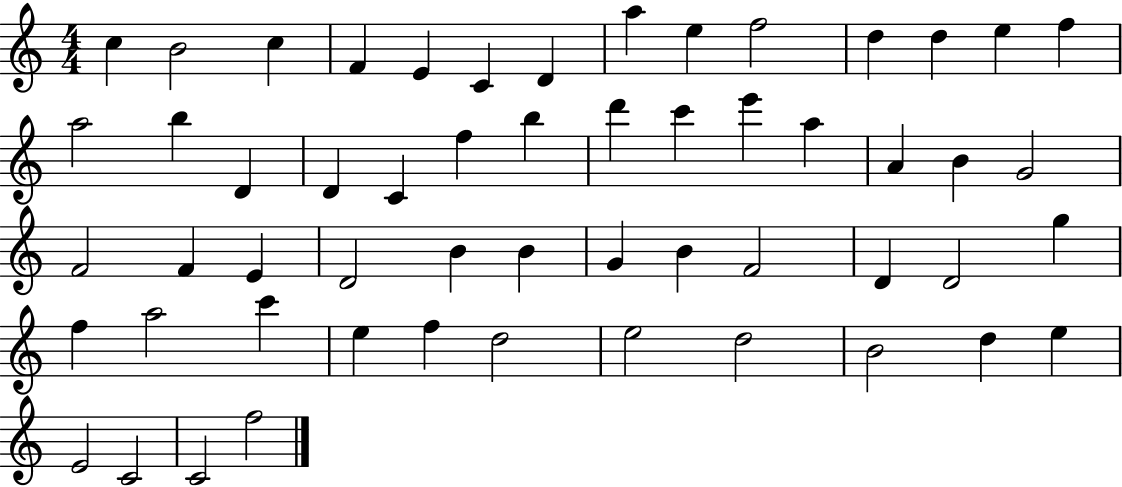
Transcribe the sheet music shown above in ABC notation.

X:1
T:
M:4/4
L:1/8
K:C
c2 B4 c2 | F2 E2 C2 D2 | a2 e2 f4 | d2 d2 e2 f2 |
a4 b2 D2 | D2 C2 f2 b2 | d'2 c'2 e'2 a2 | A2 B2 G4 |
F4 F2 E2 | D4 B2 B2 | G2 B2 F4 | D2 D4 g2 |
f2 a4 c'2 | e2 f2 d4 | e4 d4 | B4 d2 e2 |
E4 C4 | C4 f4 |]